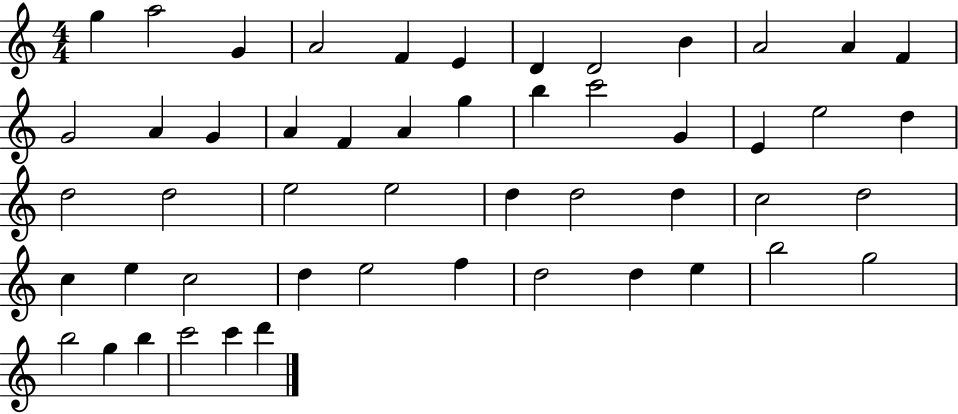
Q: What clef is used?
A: treble